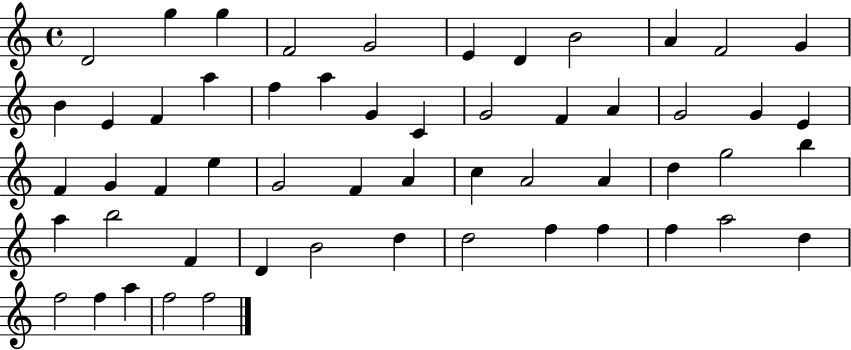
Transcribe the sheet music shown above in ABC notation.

X:1
T:
M:C
L:1/8
K:C
D4 g2 g2 | F4 G4 | E2 D2 B4 | A2 F4 G2 |
B2 E2 F2 a2 | f2 a2 G2 C2 | G4 F2 A2 | G4 G2 E2 |
F2 G2 F2 e2 | G4 F2 A2 | c2 A4 A2 | d2 g4 b2 |
a2 b4 F2 | D2 B4 d2 | d4 f2 f2 | f2 a4 d2 |
f4 f2 a2 | f4 f4 |]